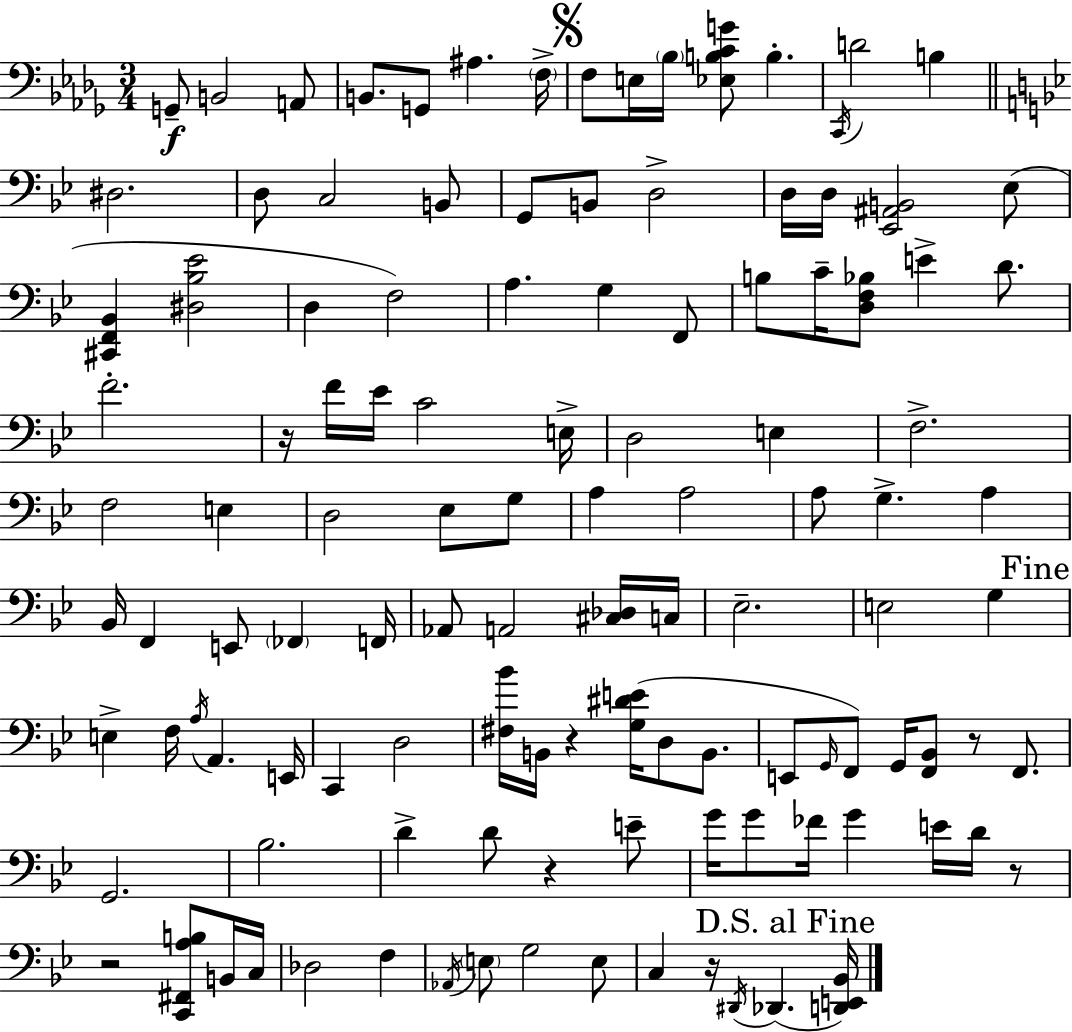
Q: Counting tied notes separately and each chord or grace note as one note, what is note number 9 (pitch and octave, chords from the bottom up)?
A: E3